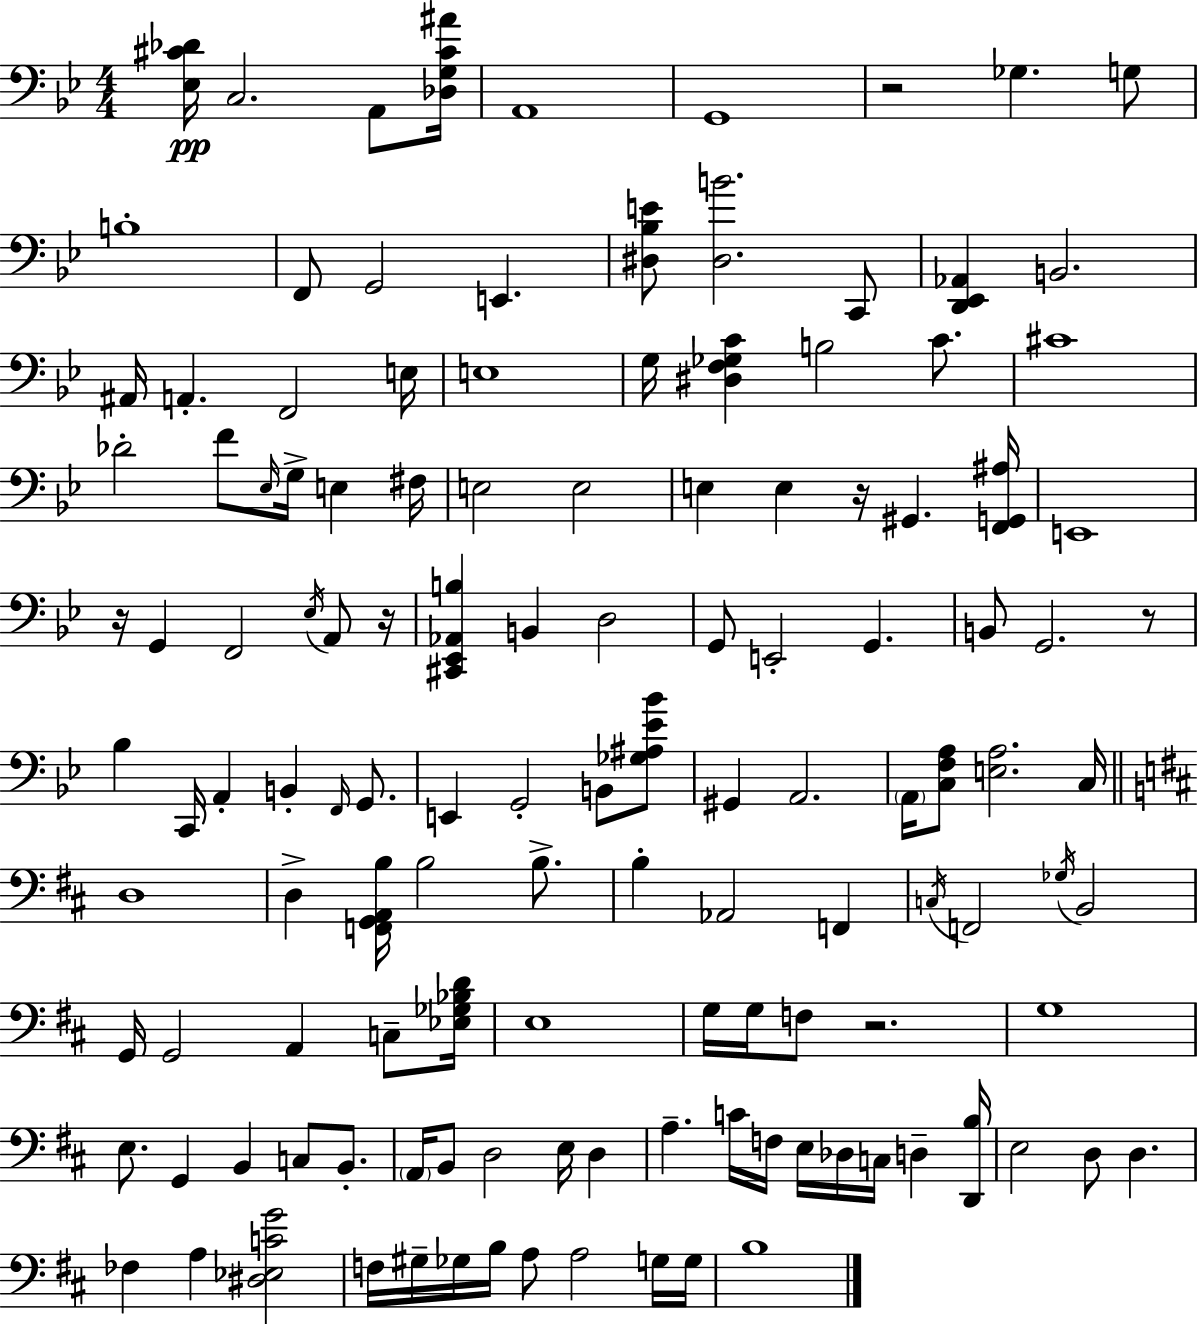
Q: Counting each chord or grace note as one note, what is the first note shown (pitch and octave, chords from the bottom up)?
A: [Eb3,C#4,Db4]